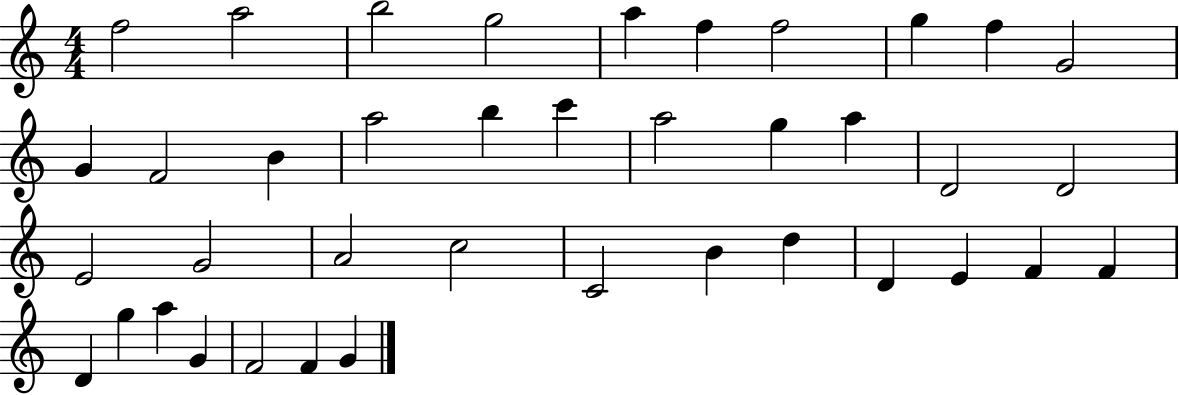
F5/h A5/h B5/h G5/h A5/q F5/q F5/h G5/q F5/q G4/h G4/q F4/h B4/q A5/h B5/q C6/q A5/h G5/q A5/q D4/h D4/h E4/h G4/h A4/h C5/h C4/h B4/q D5/q D4/q E4/q F4/q F4/q D4/q G5/q A5/q G4/q F4/h F4/q G4/q